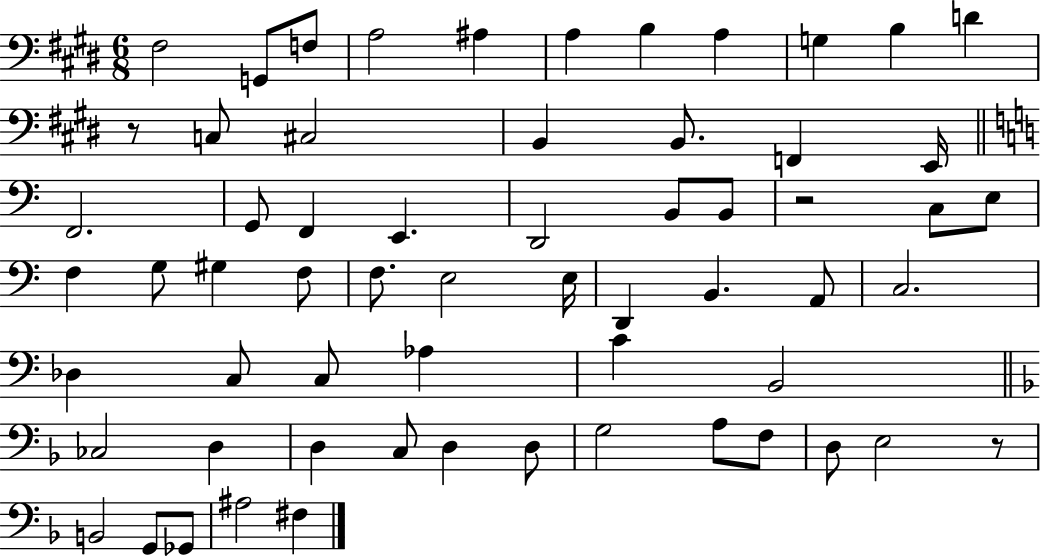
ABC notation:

X:1
T:
M:6/8
L:1/8
K:E clef=bass
F,4 =G,, =F, | A,4 ^A,2 | A,2 B,2 A,2 | =G,2 B,2 =D2 |
z =C, ^C,4 | B,,2 B,,3/2 =F,,2 E,,/2 ||
K:Am clef=bass
F,,6 | G,, F,,2 E,,3 | D,,4 B,, B,, | z4 C, E, |
F,2 G, ^G,2 F, | F,3/2 E,4 E,/2 | D,,2 B,,3 A,, | C,6 |
_D,2 C, C, _A,2 | C2 B,,4 ||
K:Dm clef=bass
_C,4 D,2 | D,2 C, D,2 D, | G,4 A, F, | D, E,4 z |
=B,,4 G,, _G,, | ^A,4 ^F,2 |]